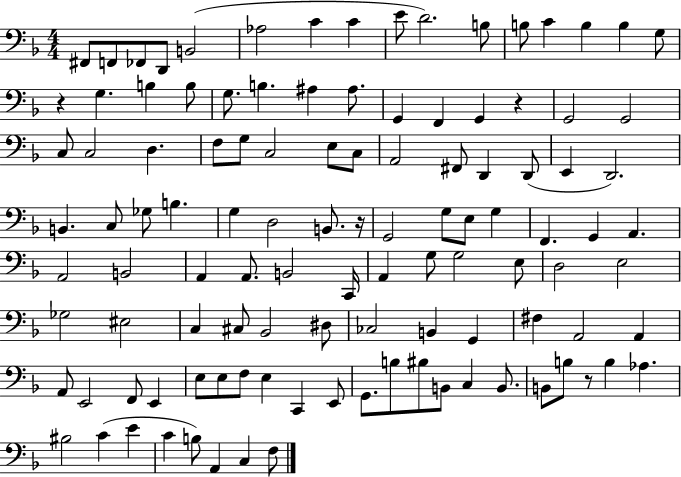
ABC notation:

X:1
T:
M:4/4
L:1/8
K:F clef=bass
^F,, =F,, _F,, D,, (=B,,4 | _A,4 C2 C2 | E D6) =B, | =B, C2 =B,2 =B,2 G, |
z2 G,3 =B,2 =B, | G,3/2 =B,3 ^A,2 ^A,3/2 | G,,2 F,,2 G,,2 z2 | G,,4 G,,4 |
C, C,4 D,3 | F, G, C,4 E, C, | A,,4 ^F,, D,,2 (D,, | E,,2 D,,6) |
=B,,3 C, _G, =B,3 | G,2 D,4 =B,,3/2 z/2 | G,,4 G, E, G,2 | F,,3 G,,2 A,,3 |
A,,4 =B,,4 | A,,2 A,,3/2 =B,,4 C,,/2 | A,,2 G, G,4 E, | D,4 E,4 |
_G,4 ^E,4 | C,2 ^C, B,,4 ^D, | _C,4 =B,,2 G,,2 | ^F,2 A,,4 A,,2 |
A,, E,,4 F,, E,,2 | E, E, F, E,2 C,,2 E,, | G,,3/2 =B, ^B, =B,, C,2 =B,,3/2 | =B,, =B, z =B,2 _A,3 |
^B,4 (C2 E2 | C2 =B,) A,,2 C,2 F, |]